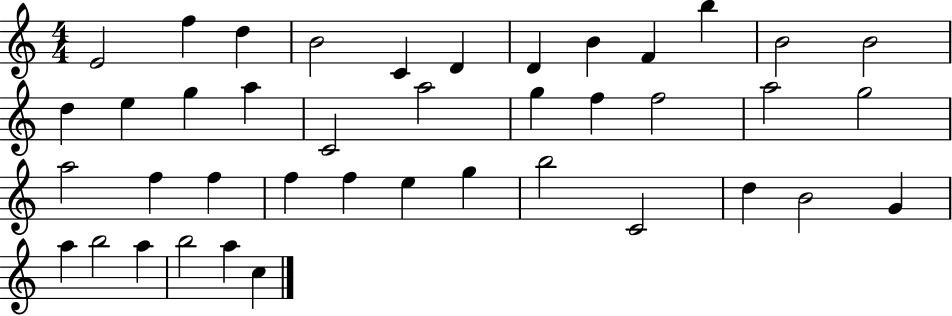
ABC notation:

X:1
T:
M:4/4
L:1/8
K:C
E4 f2 d2 | B4 C2 D2 | D2 B2 F2 b2 | B4 B4 |
d2 e2 g2 a2 | C4 a4 | g2 f2 f4 | a4 g4 |
a4 f2 f2 | f2 f2 e2 g2 | b4 C4 | d2 B4 G2 |
a2 b4 a2 | b4 a2 c2 |]